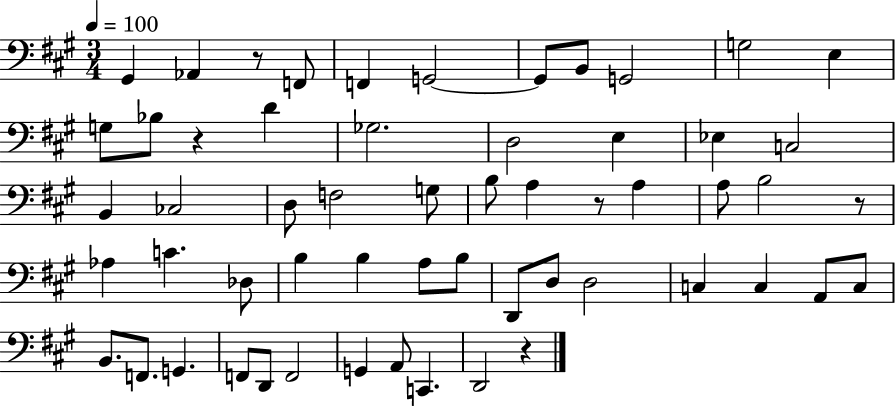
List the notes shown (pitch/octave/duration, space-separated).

G#2/q Ab2/q R/e F2/e F2/q G2/h G2/e B2/e G2/h G3/h E3/q G3/e Bb3/e R/q D4/q Gb3/h. D3/h E3/q Eb3/q C3/h B2/q Cb3/h D3/e F3/h G3/e B3/e A3/q R/e A3/q A3/e B3/h R/e Ab3/q C4/q. Db3/e B3/q B3/q A3/e B3/e D2/e D3/e D3/h C3/q C3/q A2/e C3/e B2/e. F2/e. G2/q. F2/e D2/e F2/h G2/q A2/e C2/q. D2/h R/q